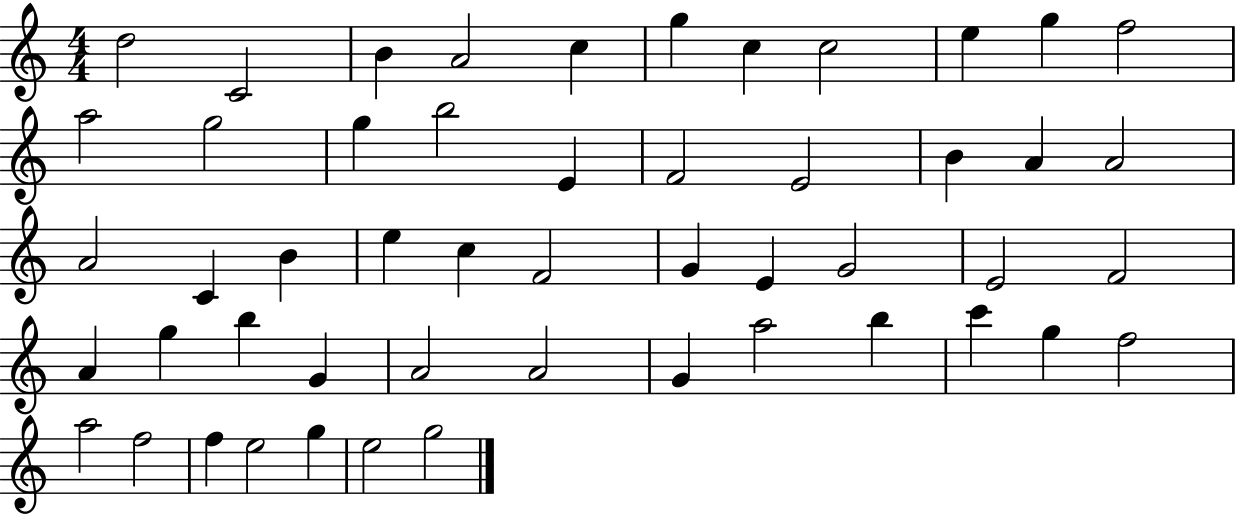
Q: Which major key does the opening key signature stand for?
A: C major